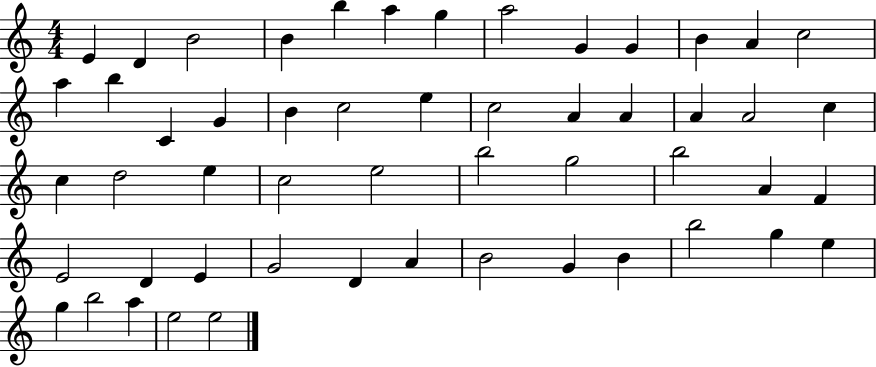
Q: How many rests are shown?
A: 0